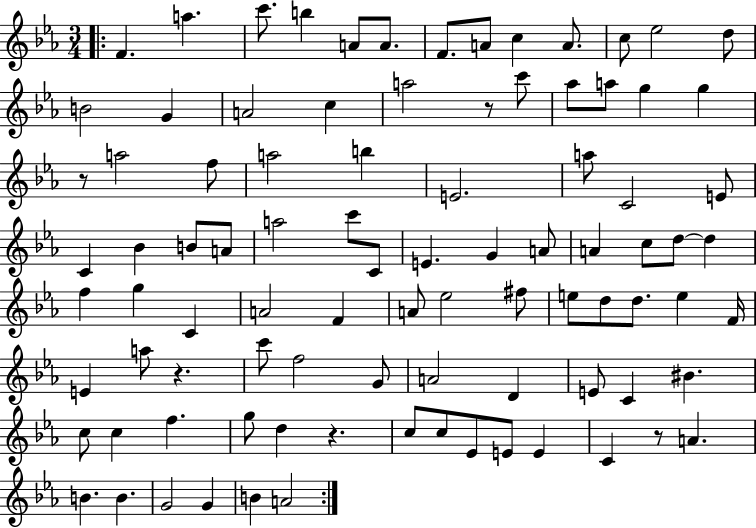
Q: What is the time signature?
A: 3/4